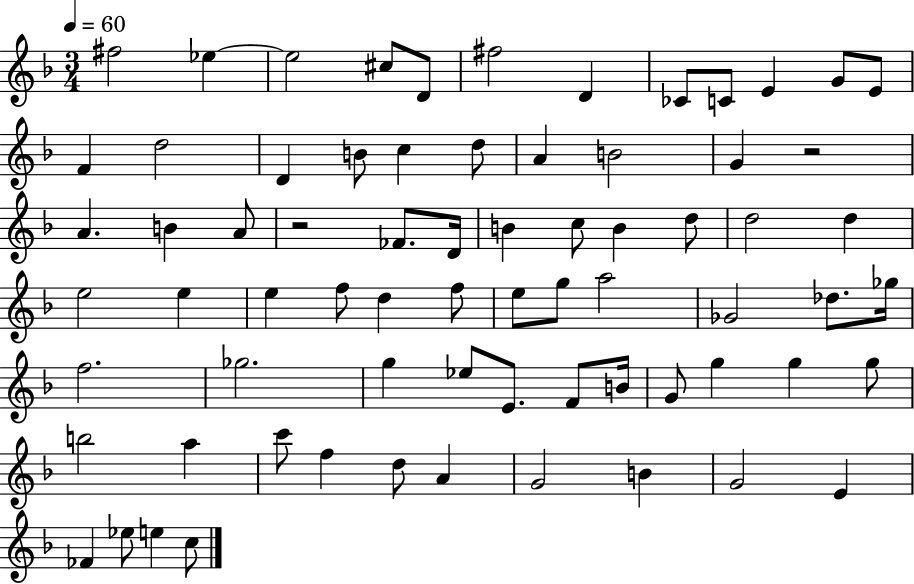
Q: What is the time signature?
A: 3/4